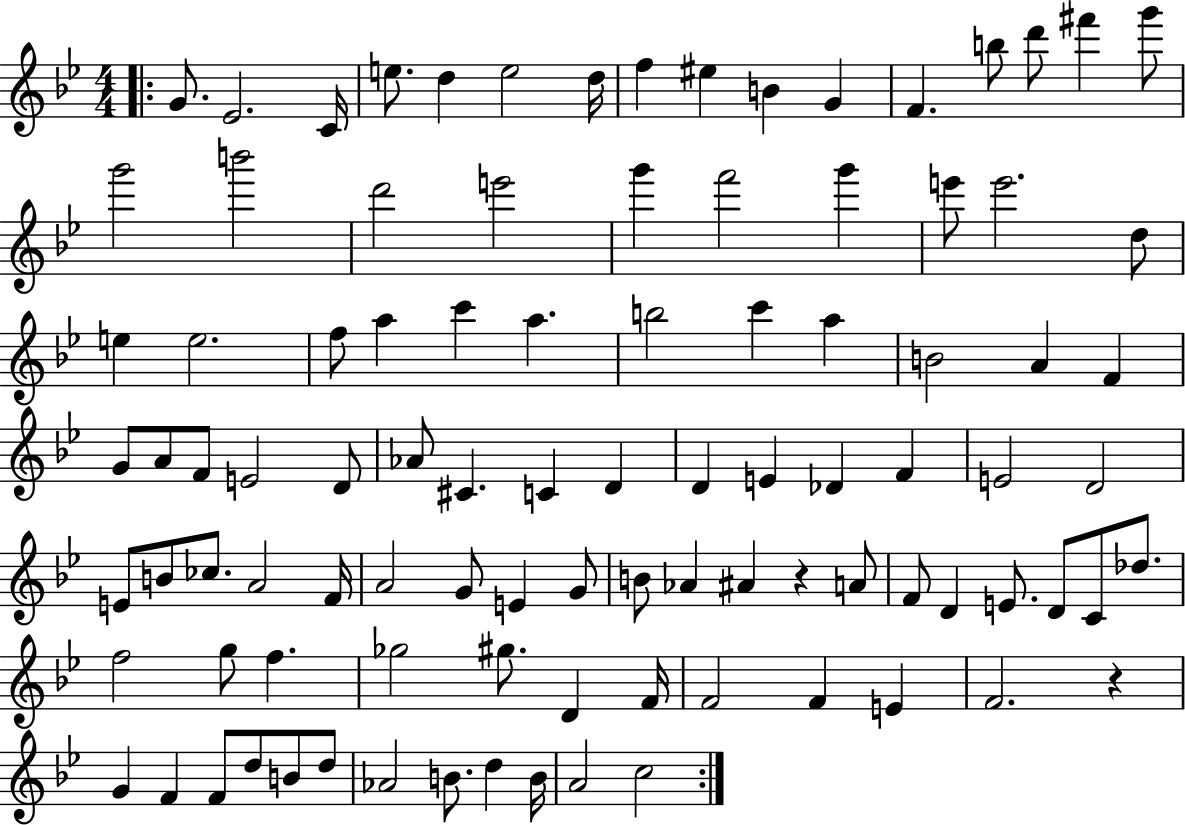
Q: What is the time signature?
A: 4/4